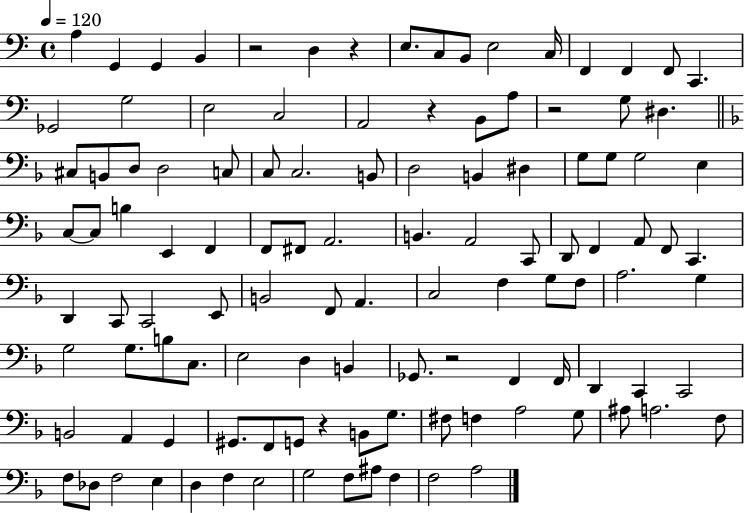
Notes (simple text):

A3/q G2/q G2/q B2/q R/h D3/q R/q E3/e. C3/e B2/e E3/h C3/s F2/q F2/q F2/e C2/q. Gb2/h G3/h E3/h C3/h A2/h R/q B2/e A3/e R/h G3/e D#3/q. C#3/e B2/e D3/e D3/h C3/e C3/e C3/h. B2/e D3/h B2/q D#3/q G3/e G3/e G3/h E3/q C3/e C3/e B3/q E2/q F2/q F2/e F#2/e A2/h. B2/q. A2/h C2/e D2/e F2/q A2/e F2/e C2/q. D2/q C2/e C2/h E2/e B2/h F2/e A2/q. C3/h F3/q G3/e F3/e A3/h. G3/q G3/h G3/e. B3/e C3/e. E3/h D3/q B2/q Gb2/e. R/h F2/q F2/s D2/q C2/q C2/h B2/h A2/q G2/q G#2/e. F2/e G2/e R/q B2/e G3/e. F#3/e F3/q A3/h G3/e A#3/e A3/h. F3/e F3/e Db3/e F3/h E3/q D3/q F3/q E3/h G3/h F3/e A#3/e F3/q F3/h A3/h